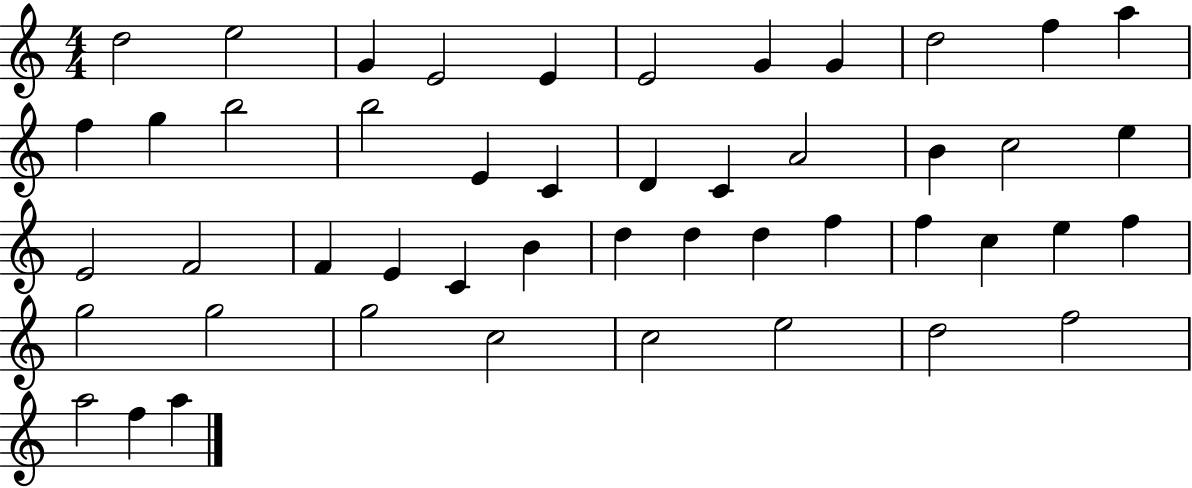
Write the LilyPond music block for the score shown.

{
  \clef treble
  \numericTimeSignature
  \time 4/4
  \key c \major
  d''2 e''2 | g'4 e'2 e'4 | e'2 g'4 g'4 | d''2 f''4 a''4 | \break f''4 g''4 b''2 | b''2 e'4 c'4 | d'4 c'4 a'2 | b'4 c''2 e''4 | \break e'2 f'2 | f'4 e'4 c'4 b'4 | d''4 d''4 d''4 f''4 | f''4 c''4 e''4 f''4 | \break g''2 g''2 | g''2 c''2 | c''2 e''2 | d''2 f''2 | \break a''2 f''4 a''4 | \bar "|."
}